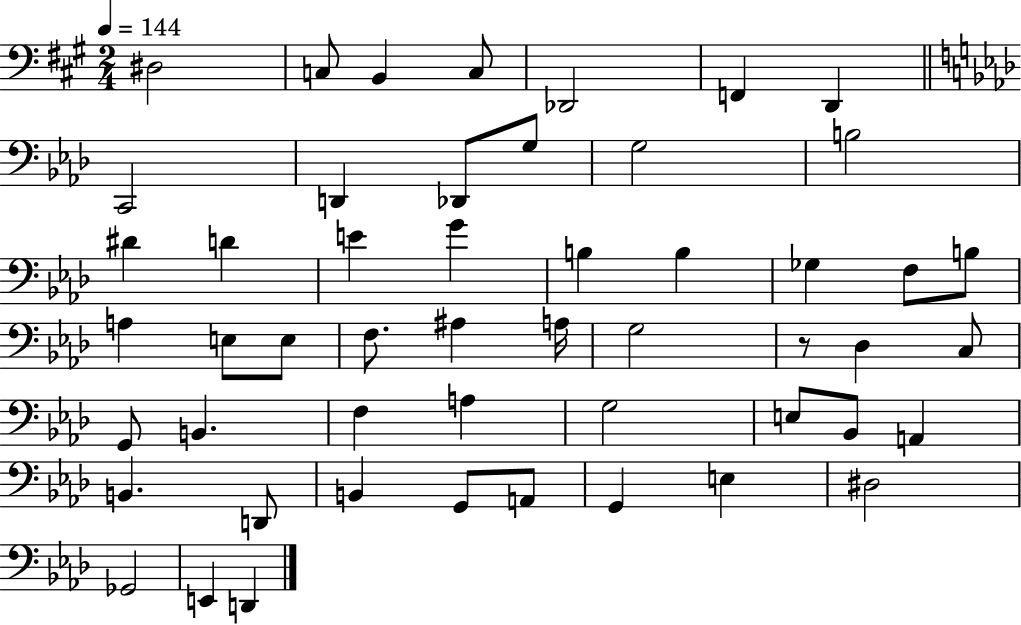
X:1
T:
M:2/4
L:1/8
Q:1/4=144
K:A clef=bass
^D,4 | =C, B,,2 =C, | _D,,4 | =F,,2 D,,2 ||
K:Ab clef=bass
C,,4 | =D,,2 _D,, G, | G,4 | =B,4 |
^D2 =D2 | =E2 G2 | =B,2 =B,2 | _G,2 F, =B, |
=A,2 =E, =E, | F,3/2 ^A,2 =A,/2 | G,4 | z D,2 C, |
G,, =B,,3 | F,2 =A,2 | G,4 | =E, B,, =A,,2 |
=B,,3 =D,, | =B,,2 G,, =A,, | G,,2 =E,2 | ^D,4 |
_G,,4 | =E,,2 =D,,2 |]